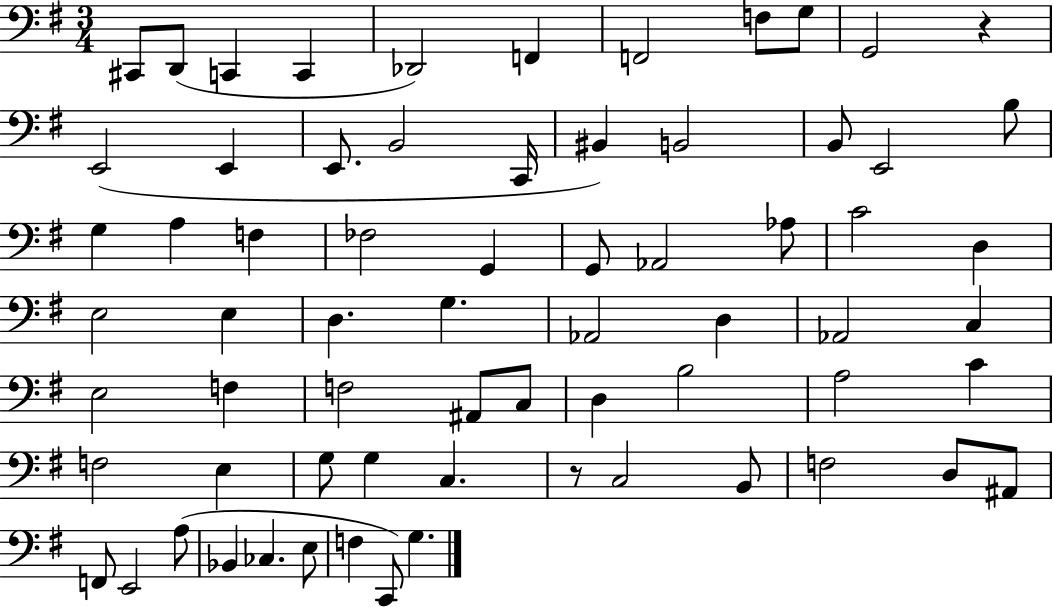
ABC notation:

X:1
T:
M:3/4
L:1/8
K:G clef=bass
^C,, (D,, =C,,2 =C,,2 | _D,,4) =F,,2 | =F,,4 =F, G, | G,,4 z2 |
(E,,4 E,,2 | E,,3/2 B,,4 C,,/2 | ^B,,2) =B,,4 | B,, E,,4 B, |
G,2 A,2 =F,2 | _F,4 G,,2 | G,, _A,,4 _A, | C4 D,2 |
E,4 E,2 | D,3 G,3 | _A,,4 D,2 | _A,,4 C,2 |
E,4 =F,2 | =F,4 ^A,, C, | D,2 B,4 | A,4 C2 |
=F,4 E,2 | G, G,2 C,3 | z C,4 B,, | =F,4 D, ^A,, |
=F,, E,,4 (A, | _B,,2 _C,3 E, | =F,2 C,,) G,3 |]